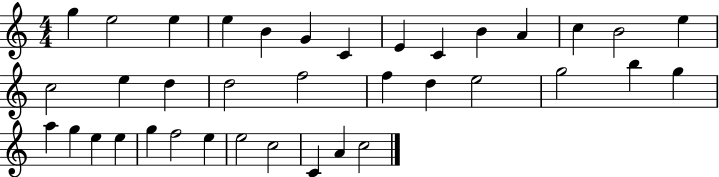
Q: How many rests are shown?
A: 0